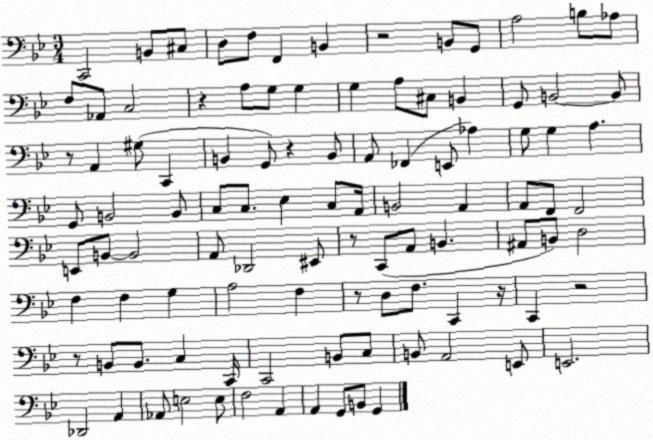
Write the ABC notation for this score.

X:1
T:
M:3/4
L:1/8
K:Bb clef=bass
C,,4 =B,, ^C, | D, F, F,,2 =B,,2 | z4 =B,, G,, | A,4 =B, _A, |
F, _A,, C,4 | z2 A, G, G,2 | G,2 A, ^C, =B,,2 | G,, =B,,4- =B,, |
z A,,2 (^G, C,,2 | =B,,2 G,,) z2 =B,, | A,, (_F,,2 =E,, _A,2) | G, G,2 A,3 |
G,, =B,,4 =B,, | C, C,3/2 E,2 C, A,,/2 | =B,,4 A,,2 | A,, F,, F,,4 |
=E,, =B,,- =B,,4 | A,, _D,,4 ^E,, | z (C,, A,, =B,,3 | ^A,, =B,,) D,4 |
F,2 F,2 G,2 | A,4 F,2 | z D, F,3/2 C,,2 z/2 | C,,2 z4 |
z =B,, =B,,3/2 C,2 C,,/2 | C,,4 =B,, C, | =B,, A,,4 =E,, | =E,,6 |
_D,,4 A,,2 | _A,, =E,4 =E, | F,4 A,,2 | A,,2 G,, =B,, G,,2 |]